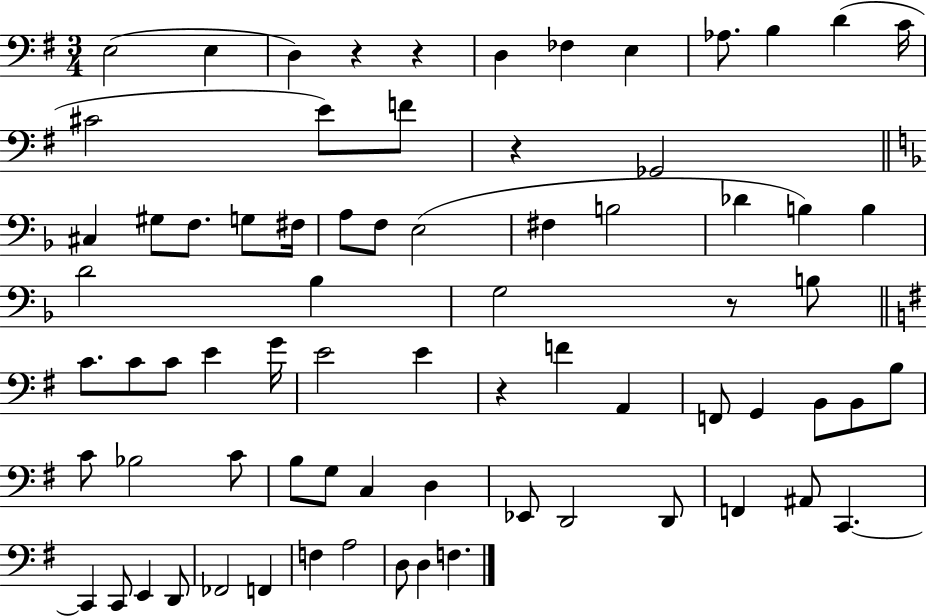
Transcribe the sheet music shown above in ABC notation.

X:1
T:
M:3/4
L:1/8
K:G clef=bass
(E,4 E,2 | D,2) z2 z2 | D,2 _F,2 E,2 | _A,3/2 B,2 (D2 C/2 |
^C4 E) =F | z2 _G,,4 ||
K:F clef=bass
^C,2 ^G, F,3/2 =G, ^F,/2 | A, F, (E,4 | ^F,2 =B,4 | _D2 =B,2) =B,2 |
D4 B,2 | G,4 z =B, ||
K:G clef=bass
C3/2 C C E2 G/2 | E4 E2 | z2 =F2 A,,2 | =F,, G,,2 B,, B,, B, |
C _B,4 C | B, G, C,2 D,2 | _E,, D,,4 D,, | =F,,2 ^A,, C,,3- |
C,,2 C,, E,,2 D,, | _F,,4 =F,,2 | =F,2 A,4 | D, D,2 =F,3 |]